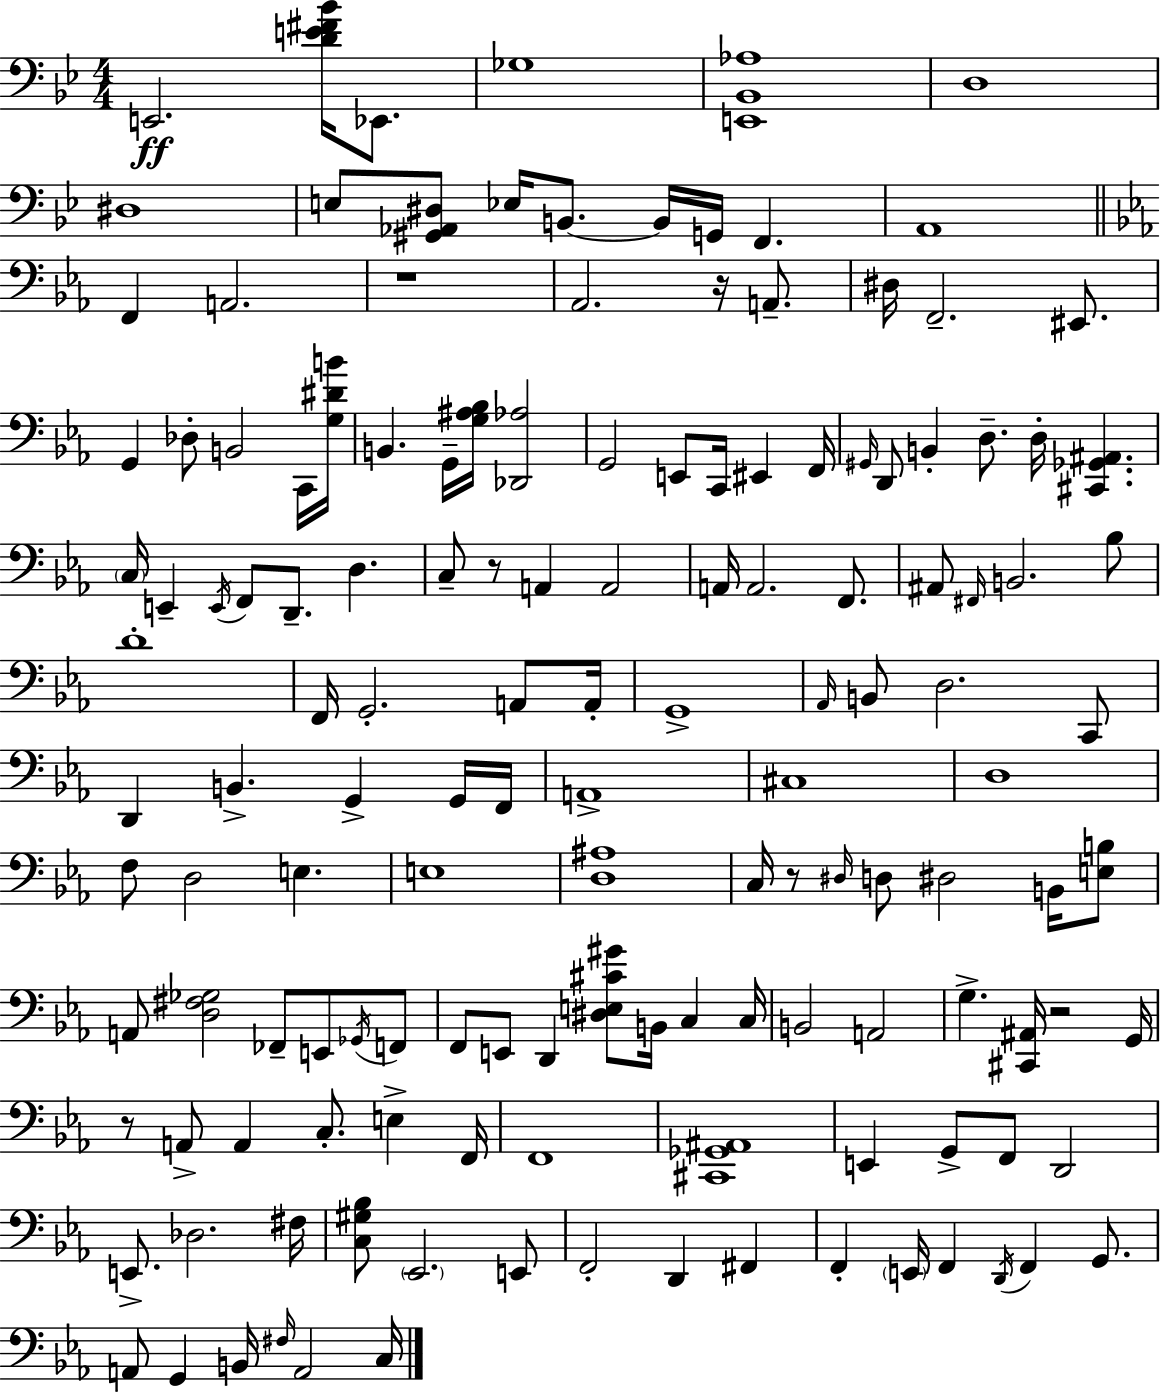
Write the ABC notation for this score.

X:1
T:
M:4/4
L:1/8
K:Gm clef=bass
!ff!=E,,6 [D=E^FB]/2 _E,,3/2 | _G,8 | [=E,,B,,_A,]8 | D,8 |
^D,8 | =E, [^G,,_A,,^D,] _E,/2 =B,,3/2- =B,,/2 =G,,/2 F,,3 | A,,8 ||
K:Eb clef=bass
F,,2 =A,,6 | z8 | A,,6 z/2 !tenuto!=A,,3/2 | ^D,/2 !tenuto!F,,6 ^E,,3/2 |
G,,2 ._D, =B,,4 C,,/2 [G,^D=B]/2 | =B,,3 !tenuto!G,,/2 [G,^A,_B,]/2 [_D,,_A,]4 | G,,4 =E,, C,,/2 ^E,,2 F,,/2 | {^G,,/2} D,, .=B,,2 !tenuto!D,3/2 .D,/2 [^C,,_G,,^A,,]3 |
C,/2 !tenuto!=E,,2 {/=E,,/2} F,, !tenuto!D,,3/2 D,3 | !tenuto!C, z =A,,2 =A,,4 | =A,,/2 =A,,6 F,,3/2 | ^A,, {^F,,/2} =B,,6 _B, |
.D8 | F,,/2 .G,,6 =A,, .=A,,/2 | !accent!G,,8 | {A,,/2} =B,, D,6 C,, |
D,,2 !accent!=B,,3 !accent!G,,2 G,,/2 F,,/2 | !accent!=A,,8 | ^C,8 | D,8 |
F, D,4 =E,3 | =E,8 | [D,^A,]8 | C,/2 z {^D,/2} =D, ^D,4 =B,,/2 [=E,=B,] |
=A,, [D,^F,_G,]4 !tenuto!_F,, =E,, {/_G,,/2} =F,, | F,, =E,, D,,2 [^D,=E,^C^G] =B,,/2 =C,2 =C,/2 | =B,,4 =A,,4 | !accent!G,3 [^C,,^A,,]/2 z4 G,,/2 |
z !accent!=A,, =A,,2 .C,3/2 !accent!=E,2 F,,/2 | F,,8 | [^C,,_G,,^A,,]8 | =E,,2 !accent!G,, F,, D,,4 |
!accent!=E,,3/2 _D,6 ^F,/2 | [C,^G,B,] E,,6 =E,, | .F,,4 D,,2 ^F,,2 | .F,,2 =E,,/2 F,,2 {/D,,/2} F,,2 G,,3/2 |
=A,, G,,2 =B,,/2 {^F,/2} =A,,4 C,/2 |]